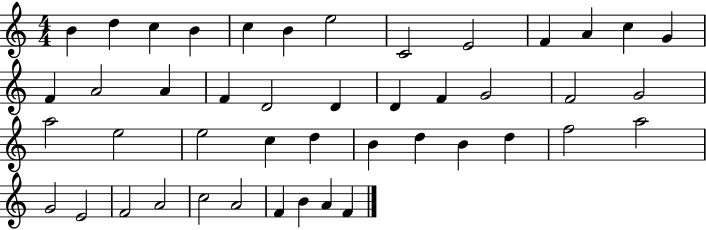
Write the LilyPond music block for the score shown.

{
  \clef treble
  \numericTimeSignature
  \time 4/4
  \key c \major
  b'4 d''4 c''4 b'4 | c''4 b'4 e''2 | c'2 e'2 | f'4 a'4 c''4 g'4 | \break f'4 a'2 a'4 | f'4 d'2 d'4 | d'4 f'4 g'2 | f'2 g'2 | \break a''2 e''2 | e''2 c''4 d''4 | b'4 d''4 b'4 d''4 | f''2 a''2 | \break g'2 e'2 | f'2 a'2 | c''2 a'2 | f'4 b'4 a'4 f'4 | \break \bar "|."
}